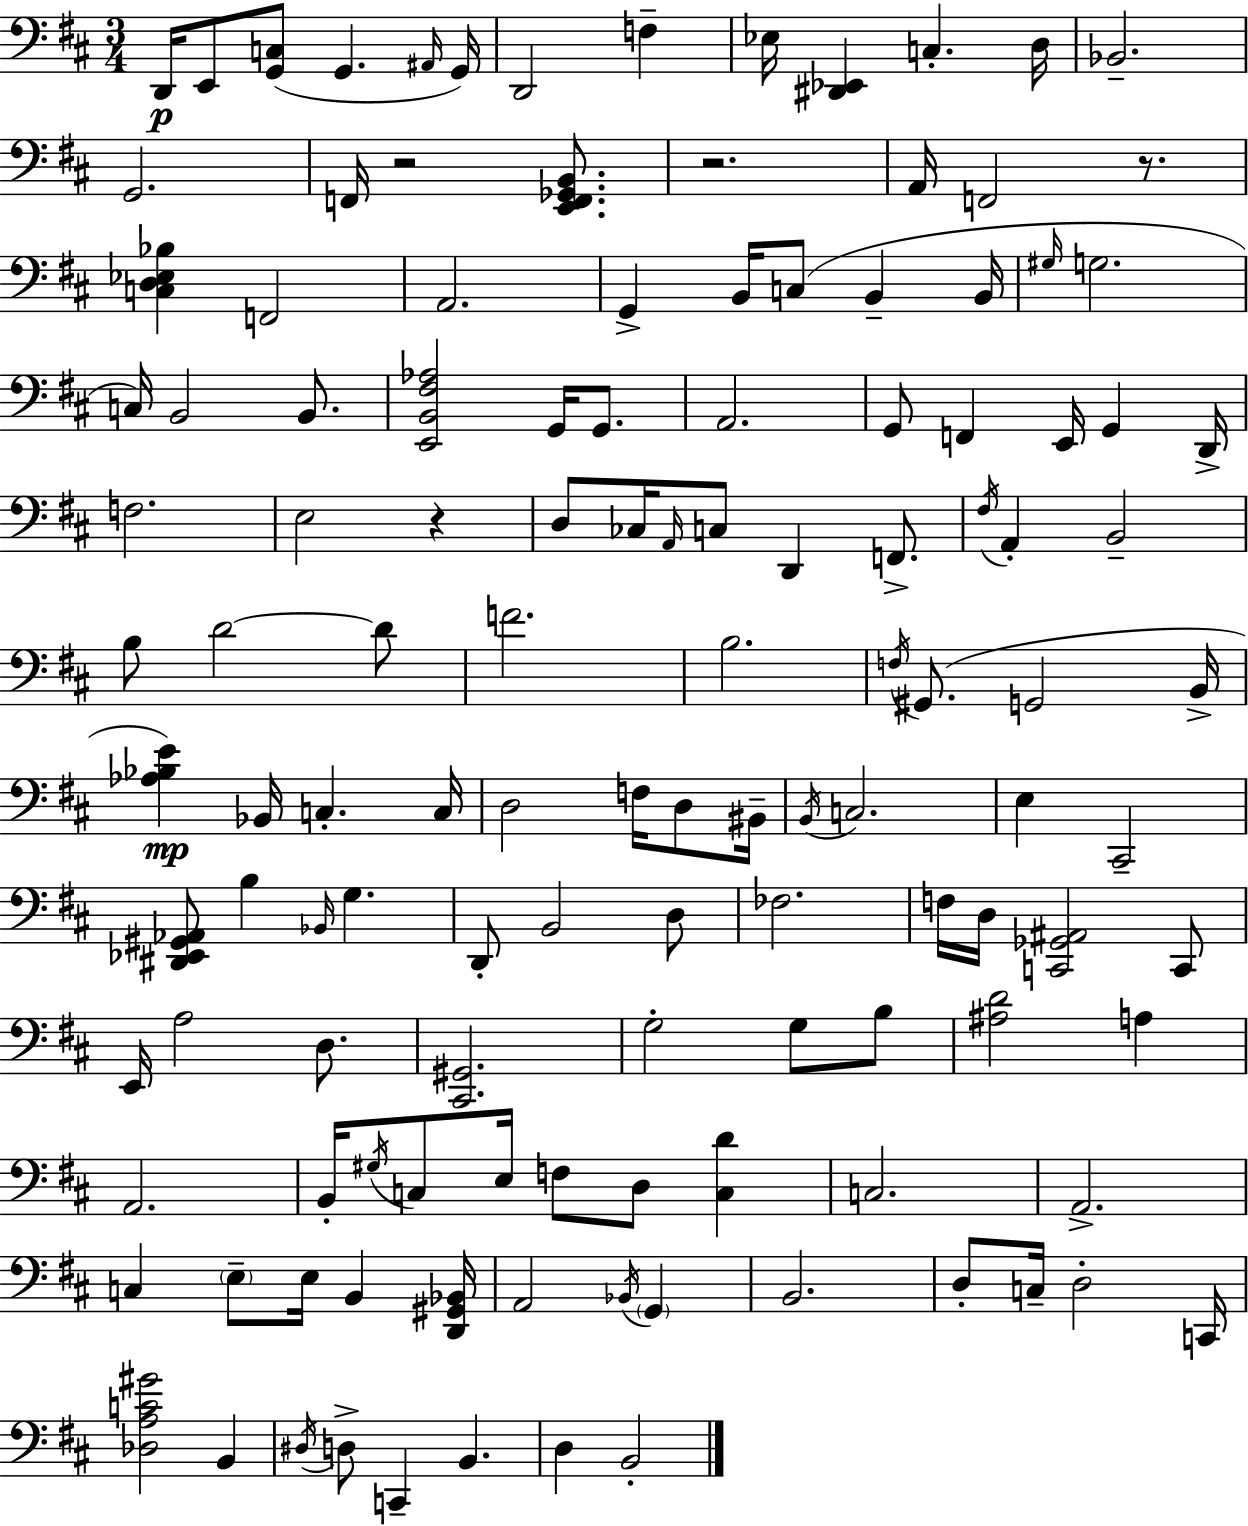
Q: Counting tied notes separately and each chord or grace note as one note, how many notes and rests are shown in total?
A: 128